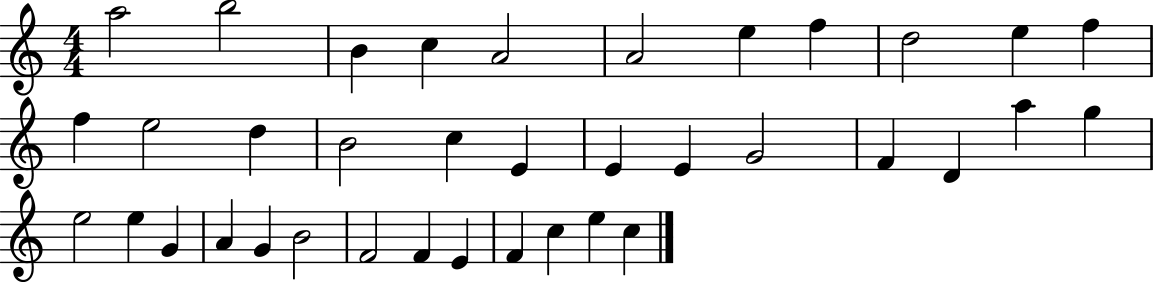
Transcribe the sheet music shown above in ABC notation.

X:1
T:
M:4/4
L:1/8
K:C
a4 b4 | B2 c2 A4 | A4 e2 f2 | d4 e2 f2 |
f2 e4 d2 | B4 c2 E2 | E2 E2 G4 | F2 D2 a2 g2 |
e4 e2 G2 | A2 G2 B4 | F4 F2 E2 | F2 c2 e2 c2 |]